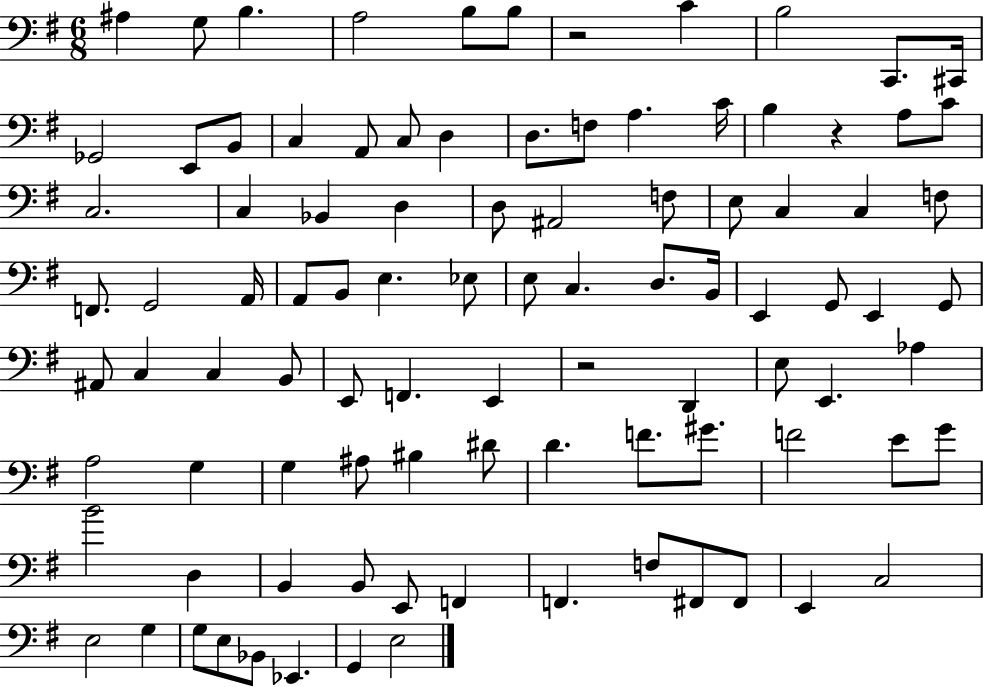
A#3/q G3/e B3/q. A3/h B3/e B3/e R/h C4/q B3/h C2/e. C#2/s Gb2/h E2/e B2/e C3/q A2/e C3/e D3/q D3/e. F3/e A3/q. C4/s B3/q R/q A3/e C4/e C3/h. C3/q Bb2/q D3/q D3/e A#2/h F3/e E3/e C3/q C3/q F3/e F2/e. G2/h A2/s A2/e B2/e E3/q. Eb3/e E3/e C3/q. D3/e. B2/s E2/q G2/e E2/q G2/e A#2/e C3/q C3/q B2/e E2/e F2/q. E2/q R/h D2/q E3/e E2/q. Ab3/q A3/h G3/q G3/q A#3/e B#3/q D#4/e D4/q. F4/e. G#4/e. F4/h E4/e G4/e B4/h D3/q B2/q B2/e E2/e F2/q F2/q. F3/e F#2/e F#2/e E2/q C3/h E3/h G3/q G3/e E3/e Bb2/e Eb2/q. G2/q E3/h